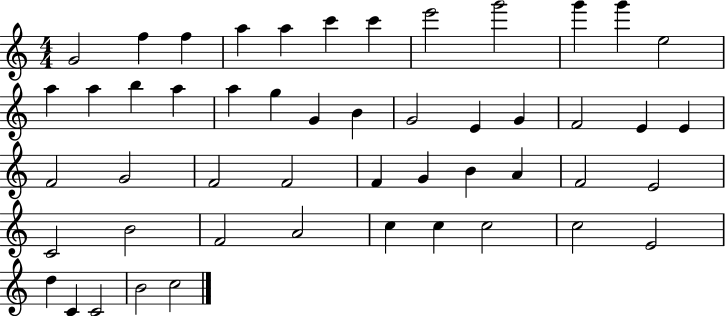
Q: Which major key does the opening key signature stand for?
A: C major